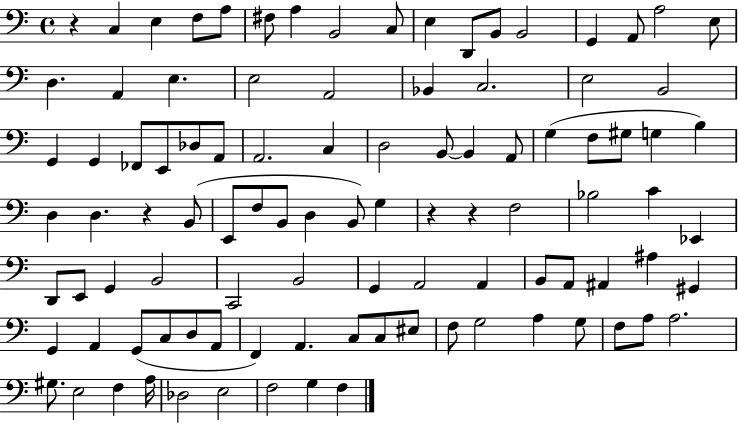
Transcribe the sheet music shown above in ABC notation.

X:1
T:
M:C
L:1/8
K:C clef=bass
z2 C,2 E,2 F, A, | ^F, A,2 B,,4 C, | E,2 D,, B,, B,,4 | G,,2 A,, A,4 E, |
D,3 A,,2 E,3 | E,4 A,,4 | _B,,2 C,6 | E,4 B,,4 |
G,,2 G,,2 _F,, E,, _D, A,, | A,,6 C,2 | D,4 B,,- B,,2 A,, | (G,2 F, ^G, =G,2 B,2) |
D,2 D,3 z2 (B,, | E,, F, B,, D,2 B,,) G,2 | z2 z2 F,4 | _B,4 C2 _E,,2 |
D,, E,, G,,2 B,,4 | C,,4 B,,4 | G,,2 A,,4 A,,2 | B,, A,, ^A,,2 ^A,2 ^G,,2 |
G,,2 A,,2 (G,, C, D, A,, | F,,2) A,,3 C, C, ^E, | F, G,4 A,2 G, | F, A, A,6 |
^G,3/2 E,4 F,2 A,/2 | _D,4 E,4 | F,4 G,2 F,2 |]